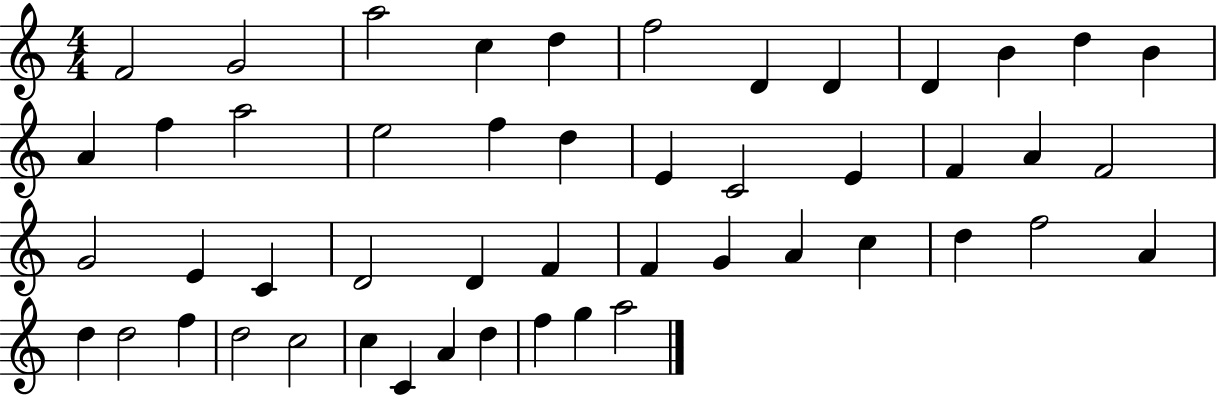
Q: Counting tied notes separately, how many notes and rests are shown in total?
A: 49